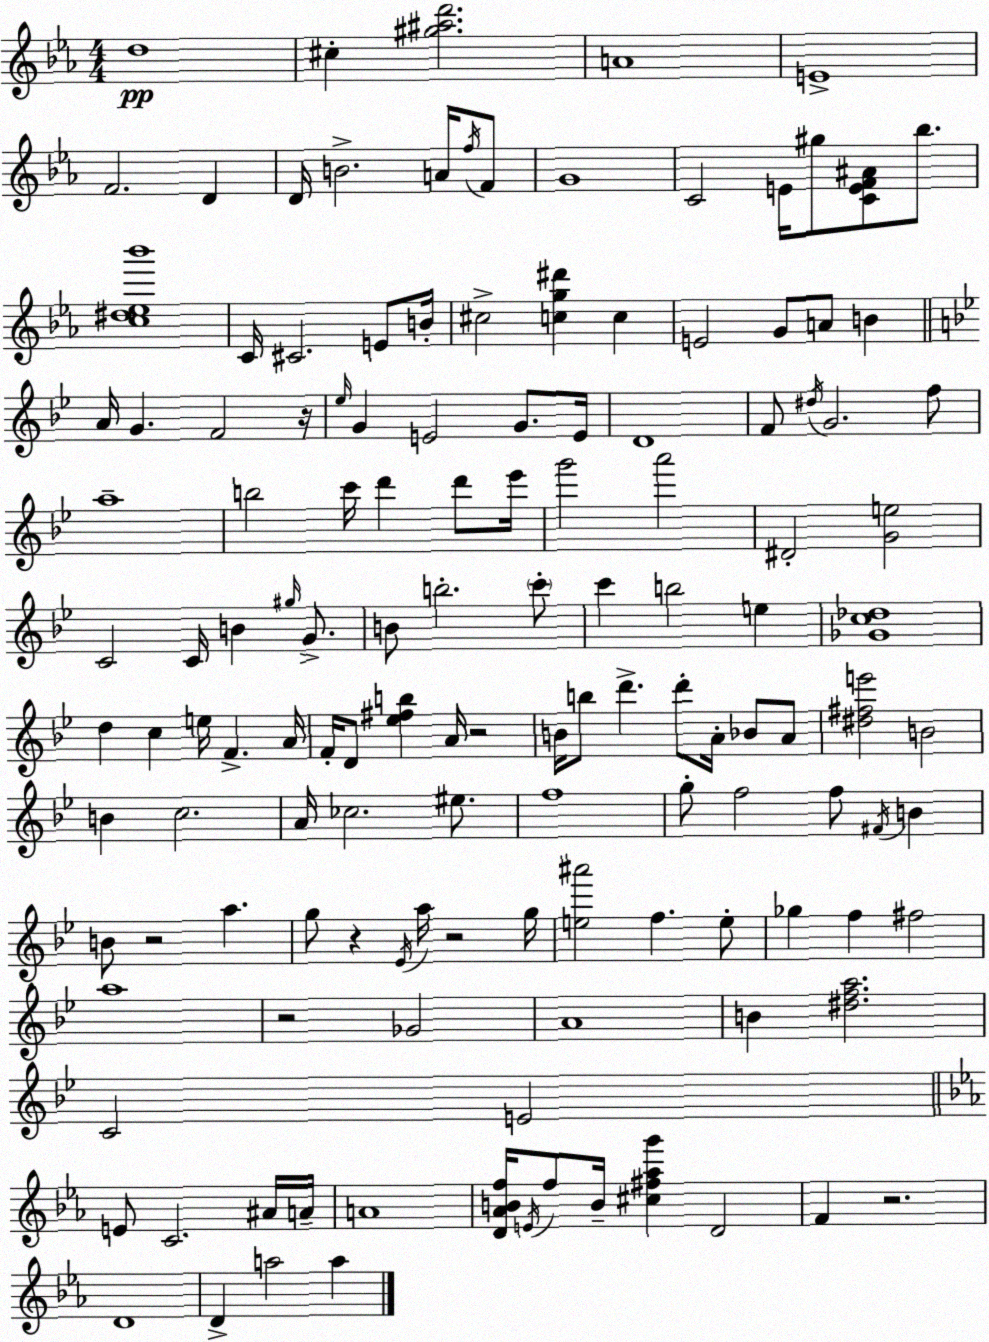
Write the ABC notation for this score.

X:1
T:
M:4/4
L:1/8
K:Cm
!pp!d8 | .^c2 [^g^ad']6 | =A8 | !accent!=E8 |
F6 D2 | D/2 !accent!=B6 =A/2 {/f/2} F | G8 | C4 =E/2 ^g [C=EF^A] b3/2 |
[c^deb']8 | C/2 ^C6 =E .=B/2 | !accent!^c4 [=cg^d']2 =c2 | =E4 G =A =B2 ||
K:Gm
A/2 G3 F4 z/2 | {e/2} G2 =E4 G3/2 =E/2 | D8 | F {/^d/2} G6 f |
!tenuto!a8 | =b4 c'/2 d'2 d' e'/2 | g'4 a'4 | .^D4 [G=e]4 |
C4 C/2 =B2 {^g/2} !accent!=G3/2 | =B .=b6 .c' | c'2 =b4 =e2 | [_Gc_d]8 |
d2 c2 =e/2 !accent!F3 A/2 | .F/2 D [e^f=b]2 A/2 z4 | =B/2 =b !accent!d'3 .d' .A/2 _B A | [^d^f=e']4 =B4 |
=B2 c6 | A/2 _c6 ^e3/2 | f8 | .g f4 f {/^F/2} =B2 |
=B z4 a3 | g z2 {/E/2} a/2 z4 g/2 | [=e^a']4 f3 .=e | _g2 f2 ^f4 |
a8 | z4 _G4 | A8 | =B2 [^dfa]6 |
C4 =E4 ||
K:Eb
=E C6 ^A/2 !tenuto!=A/2 | =A8 | [DA=Bf]/2 {/=E/2} f !tenuto!=B/2 [^c^fag']2 D4 | F2 z6 |
D8 | !accent!D2 =a4 =a2 |]